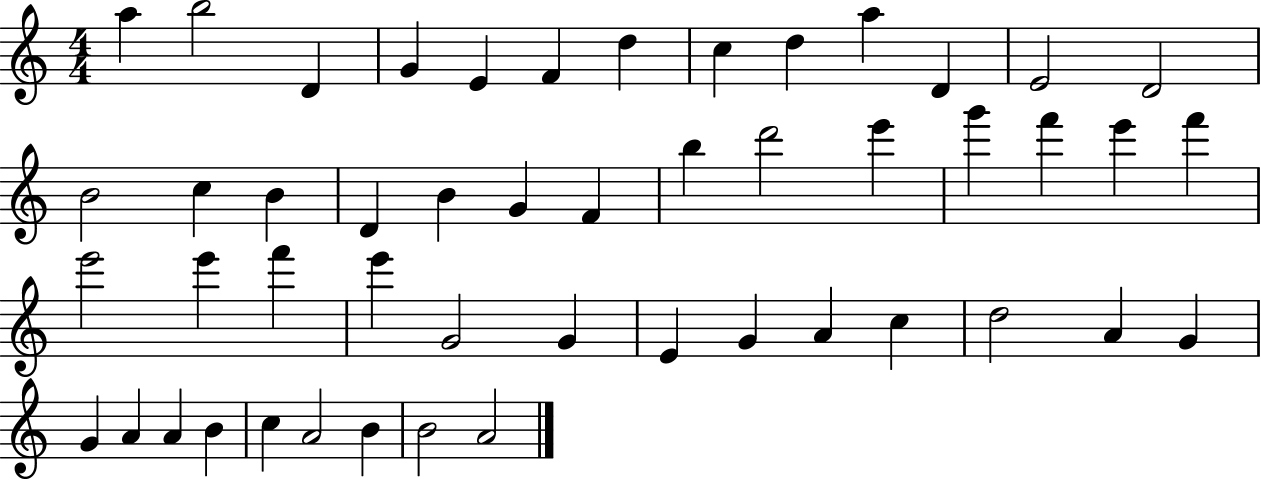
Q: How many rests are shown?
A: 0